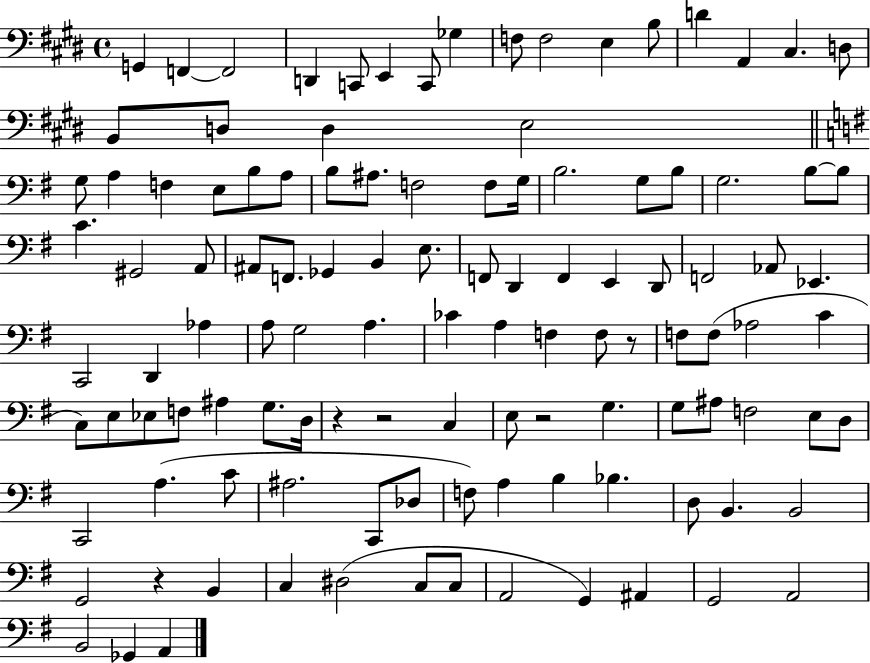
{
  \clef bass
  \time 4/4
  \defaultTimeSignature
  \key e \major
  g,4 f,4~ f,2 | d,4 c,8 e,4 c,8 ges4 | f8 f2 e4 b8 | d'4 a,4 cis4. d8 | \break b,8 d8 d4 e2 | \bar "||" \break \key e \minor g8 a4 f4 e8 b8 a8 | b8 ais8. f2 f8 g16 | b2. g8 b8 | g2. b8~ b8 | \break c'4. gis,2 a,8 | ais,8 f,8. ges,4 b,4 e8. | f,8 d,4 f,4 e,4 d,8 | f,2 aes,8 ees,4. | \break c,2 d,4 aes4 | a8 g2 a4. | ces'4 a4 f4 f8 r8 | f8 f8( aes2 c'4 | \break c8) e8 ees8 f8 ais4 g8. d16 | r4 r2 c4 | e8 r2 g4. | g8 ais8 f2 e8 d8 | \break c,2 a4.( c'8 | ais2. c,8 des8 | f8) a4 b4 bes4. | d8 b,4. b,2 | \break g,2 r4 b,4 | c4 dis2( c8 c8 | a,2 g,4) ais,4 | g,2 a,2 | \break b,2 ges,4 a,4 | \bar "|."
}